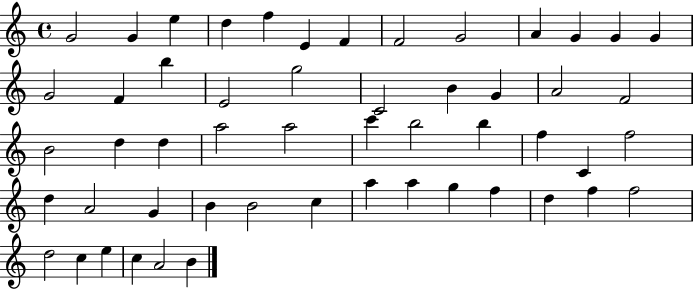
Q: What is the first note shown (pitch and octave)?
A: G4